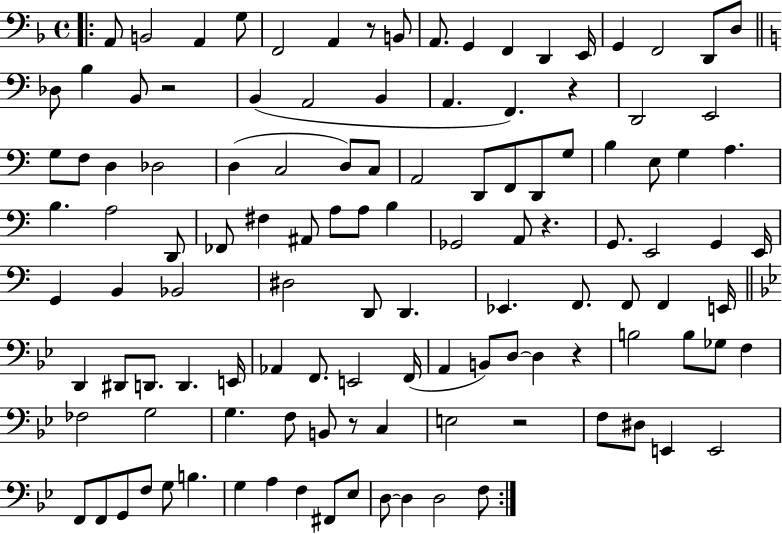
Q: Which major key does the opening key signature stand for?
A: F major